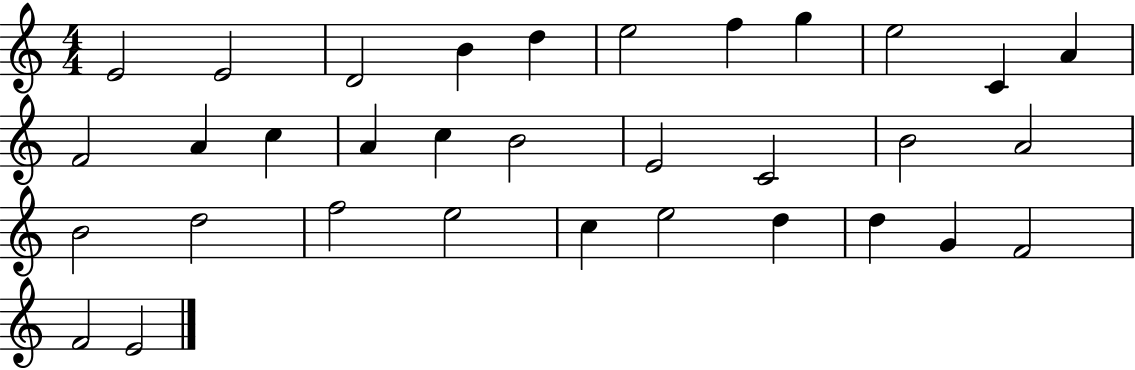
X:1
T:
M:4/4
L:1/8
K:C
E4 E4 | D4 B2 d2 | e4 f2 g2 | e4 C2 A2 |
F4 A2 c2 | A2 c2 B4 | E4 C4 | B4 A4 |
B4 d4 | f4 e4 | c2 e4 d2 | d2 G2 F4 |
F4 E4 |]